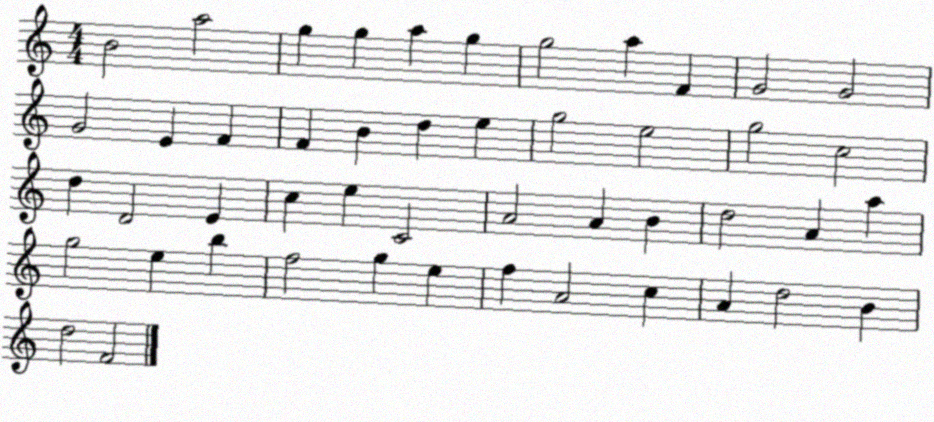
X:1
T:
M:4/4
L:1/8
K:C
B4 a4 | g2 g2 a2 g2 | g4 a2 F2 | G4 G4 |
G4 E2 F2 | F2 B2 d2 e2 | g4 e4 | g4 c4 |
d2 D4 E2 | c2 e2 C4 | A4 A2 B2 | d4 A2 a2 |
g4 e2 b2 | f4 g2 e2 | f2 A4 c2 | A2 d4 B2 |
d4 F4 |]